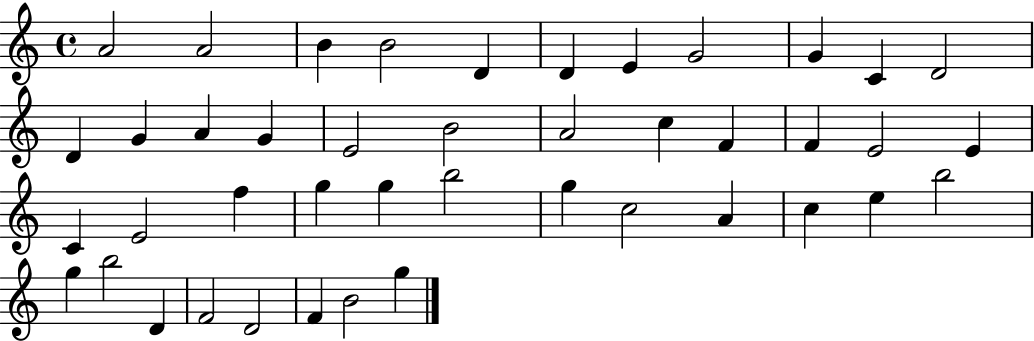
X:1
T:
M:C
L:1/8
K:C
A4 A4 | B2 B4 D2 | D2 E2 G4 | G2 C2 D4 |
D2 G2 A2 G2 | E4 B4 | A4 c2 F2 | F2 E4 E2 |
C2 E4 f2 | g2 g2 b4 | g2 c4 A2 | c2 e2 b4 |
g2 b4 D2 | F4 D4 | F2 B4 g2 |]